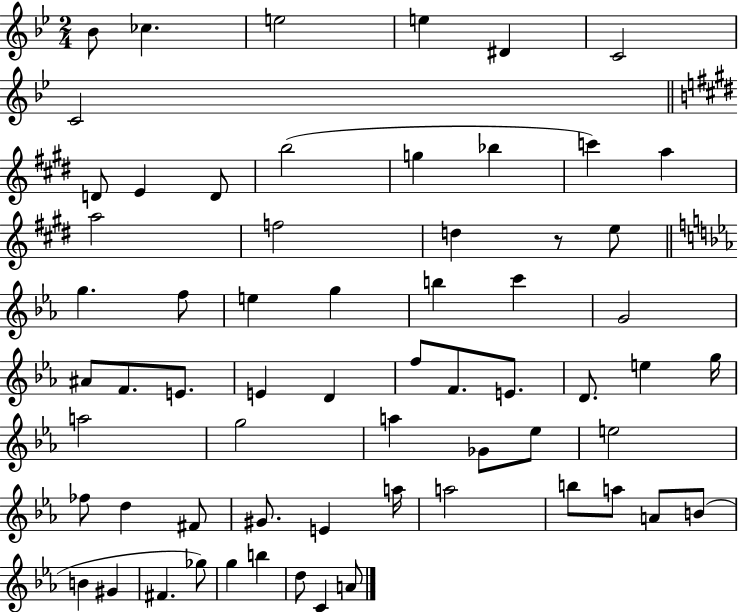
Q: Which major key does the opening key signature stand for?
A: Bb major